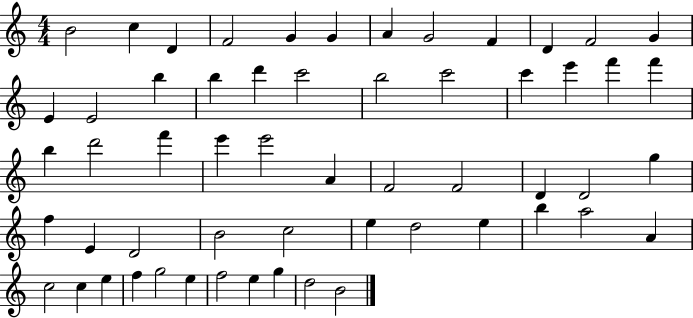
B4/h C5/q D4/q F4/h G4/q G4/q A4/q G4/h F4/q D4/q F4/h G4/q E4/q E4/h B5/q B5/q D6/q C6/h B5/h C6/h C6/q E6/q F6/q F6/q B5/q D6/h F6/q E6/q E6/h A4/q F4/h F4/h D4/q D4/h G5/q F5/q E4/q D4/h B4/h C5/h E5/q D5/h E5/q B5/q A5/h A4/q C5/h C5/q E5/q F5/q G5/h E5/q F5/h E5/q G5/q D5/h B4/h